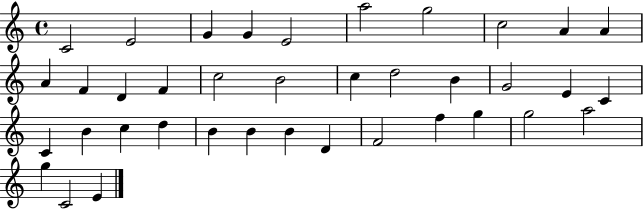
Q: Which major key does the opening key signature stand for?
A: C major